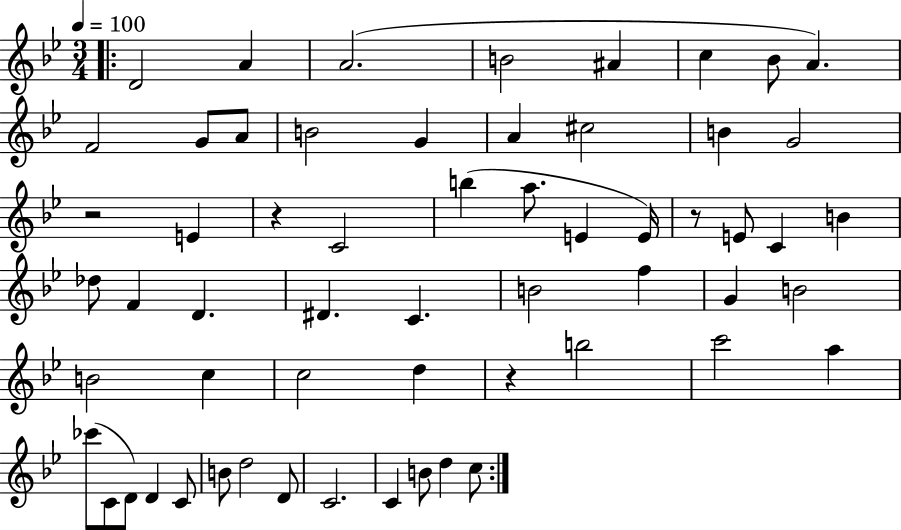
X:1
T:
M:3/4
L:1/8
Q:1/4=100
K:Bb
|: D4 A2 | (A6 | =B4 ^A2 | c2 B A3) |
F4 G A | =B4 G2 | A2 ^c4 | =B2 G4 |
z4 =E2 | z2 C4 | (=b2 a3/2 =E2 =E/2) | z =E C2 =B2 |
_d F2 =D3 | ^D3 C3 | =B4 f2 | G2 =B4 |
=B4 c2 | c4 d2 | z2 =b4 | c'4 a2 |
(_c' =C D) D2 =C | =B d4 D | C6 | C2 =B d2 c :|